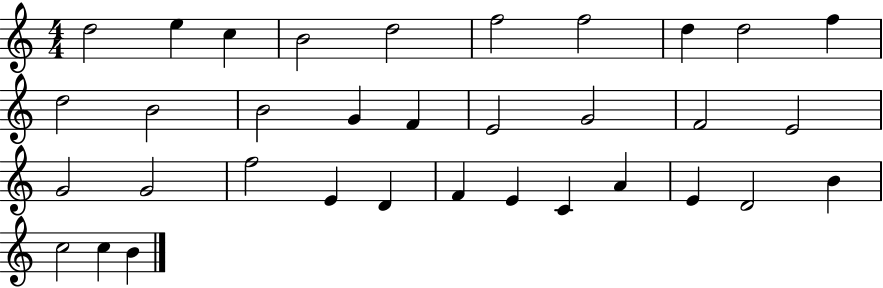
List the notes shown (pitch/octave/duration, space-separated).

D5/h E5/q C5/q B4/h D5/h F5/h F5/h D5/q D5/h F5/q D5/h B4/h B4/h G4/q F4/q E4/h G4/h F4/h E4/h G4/h G4/h F5/h E4/q D4/q F4/q E4/q C4/q A4/q E4/q D4/h B4/q C5/h C5/q B4/q